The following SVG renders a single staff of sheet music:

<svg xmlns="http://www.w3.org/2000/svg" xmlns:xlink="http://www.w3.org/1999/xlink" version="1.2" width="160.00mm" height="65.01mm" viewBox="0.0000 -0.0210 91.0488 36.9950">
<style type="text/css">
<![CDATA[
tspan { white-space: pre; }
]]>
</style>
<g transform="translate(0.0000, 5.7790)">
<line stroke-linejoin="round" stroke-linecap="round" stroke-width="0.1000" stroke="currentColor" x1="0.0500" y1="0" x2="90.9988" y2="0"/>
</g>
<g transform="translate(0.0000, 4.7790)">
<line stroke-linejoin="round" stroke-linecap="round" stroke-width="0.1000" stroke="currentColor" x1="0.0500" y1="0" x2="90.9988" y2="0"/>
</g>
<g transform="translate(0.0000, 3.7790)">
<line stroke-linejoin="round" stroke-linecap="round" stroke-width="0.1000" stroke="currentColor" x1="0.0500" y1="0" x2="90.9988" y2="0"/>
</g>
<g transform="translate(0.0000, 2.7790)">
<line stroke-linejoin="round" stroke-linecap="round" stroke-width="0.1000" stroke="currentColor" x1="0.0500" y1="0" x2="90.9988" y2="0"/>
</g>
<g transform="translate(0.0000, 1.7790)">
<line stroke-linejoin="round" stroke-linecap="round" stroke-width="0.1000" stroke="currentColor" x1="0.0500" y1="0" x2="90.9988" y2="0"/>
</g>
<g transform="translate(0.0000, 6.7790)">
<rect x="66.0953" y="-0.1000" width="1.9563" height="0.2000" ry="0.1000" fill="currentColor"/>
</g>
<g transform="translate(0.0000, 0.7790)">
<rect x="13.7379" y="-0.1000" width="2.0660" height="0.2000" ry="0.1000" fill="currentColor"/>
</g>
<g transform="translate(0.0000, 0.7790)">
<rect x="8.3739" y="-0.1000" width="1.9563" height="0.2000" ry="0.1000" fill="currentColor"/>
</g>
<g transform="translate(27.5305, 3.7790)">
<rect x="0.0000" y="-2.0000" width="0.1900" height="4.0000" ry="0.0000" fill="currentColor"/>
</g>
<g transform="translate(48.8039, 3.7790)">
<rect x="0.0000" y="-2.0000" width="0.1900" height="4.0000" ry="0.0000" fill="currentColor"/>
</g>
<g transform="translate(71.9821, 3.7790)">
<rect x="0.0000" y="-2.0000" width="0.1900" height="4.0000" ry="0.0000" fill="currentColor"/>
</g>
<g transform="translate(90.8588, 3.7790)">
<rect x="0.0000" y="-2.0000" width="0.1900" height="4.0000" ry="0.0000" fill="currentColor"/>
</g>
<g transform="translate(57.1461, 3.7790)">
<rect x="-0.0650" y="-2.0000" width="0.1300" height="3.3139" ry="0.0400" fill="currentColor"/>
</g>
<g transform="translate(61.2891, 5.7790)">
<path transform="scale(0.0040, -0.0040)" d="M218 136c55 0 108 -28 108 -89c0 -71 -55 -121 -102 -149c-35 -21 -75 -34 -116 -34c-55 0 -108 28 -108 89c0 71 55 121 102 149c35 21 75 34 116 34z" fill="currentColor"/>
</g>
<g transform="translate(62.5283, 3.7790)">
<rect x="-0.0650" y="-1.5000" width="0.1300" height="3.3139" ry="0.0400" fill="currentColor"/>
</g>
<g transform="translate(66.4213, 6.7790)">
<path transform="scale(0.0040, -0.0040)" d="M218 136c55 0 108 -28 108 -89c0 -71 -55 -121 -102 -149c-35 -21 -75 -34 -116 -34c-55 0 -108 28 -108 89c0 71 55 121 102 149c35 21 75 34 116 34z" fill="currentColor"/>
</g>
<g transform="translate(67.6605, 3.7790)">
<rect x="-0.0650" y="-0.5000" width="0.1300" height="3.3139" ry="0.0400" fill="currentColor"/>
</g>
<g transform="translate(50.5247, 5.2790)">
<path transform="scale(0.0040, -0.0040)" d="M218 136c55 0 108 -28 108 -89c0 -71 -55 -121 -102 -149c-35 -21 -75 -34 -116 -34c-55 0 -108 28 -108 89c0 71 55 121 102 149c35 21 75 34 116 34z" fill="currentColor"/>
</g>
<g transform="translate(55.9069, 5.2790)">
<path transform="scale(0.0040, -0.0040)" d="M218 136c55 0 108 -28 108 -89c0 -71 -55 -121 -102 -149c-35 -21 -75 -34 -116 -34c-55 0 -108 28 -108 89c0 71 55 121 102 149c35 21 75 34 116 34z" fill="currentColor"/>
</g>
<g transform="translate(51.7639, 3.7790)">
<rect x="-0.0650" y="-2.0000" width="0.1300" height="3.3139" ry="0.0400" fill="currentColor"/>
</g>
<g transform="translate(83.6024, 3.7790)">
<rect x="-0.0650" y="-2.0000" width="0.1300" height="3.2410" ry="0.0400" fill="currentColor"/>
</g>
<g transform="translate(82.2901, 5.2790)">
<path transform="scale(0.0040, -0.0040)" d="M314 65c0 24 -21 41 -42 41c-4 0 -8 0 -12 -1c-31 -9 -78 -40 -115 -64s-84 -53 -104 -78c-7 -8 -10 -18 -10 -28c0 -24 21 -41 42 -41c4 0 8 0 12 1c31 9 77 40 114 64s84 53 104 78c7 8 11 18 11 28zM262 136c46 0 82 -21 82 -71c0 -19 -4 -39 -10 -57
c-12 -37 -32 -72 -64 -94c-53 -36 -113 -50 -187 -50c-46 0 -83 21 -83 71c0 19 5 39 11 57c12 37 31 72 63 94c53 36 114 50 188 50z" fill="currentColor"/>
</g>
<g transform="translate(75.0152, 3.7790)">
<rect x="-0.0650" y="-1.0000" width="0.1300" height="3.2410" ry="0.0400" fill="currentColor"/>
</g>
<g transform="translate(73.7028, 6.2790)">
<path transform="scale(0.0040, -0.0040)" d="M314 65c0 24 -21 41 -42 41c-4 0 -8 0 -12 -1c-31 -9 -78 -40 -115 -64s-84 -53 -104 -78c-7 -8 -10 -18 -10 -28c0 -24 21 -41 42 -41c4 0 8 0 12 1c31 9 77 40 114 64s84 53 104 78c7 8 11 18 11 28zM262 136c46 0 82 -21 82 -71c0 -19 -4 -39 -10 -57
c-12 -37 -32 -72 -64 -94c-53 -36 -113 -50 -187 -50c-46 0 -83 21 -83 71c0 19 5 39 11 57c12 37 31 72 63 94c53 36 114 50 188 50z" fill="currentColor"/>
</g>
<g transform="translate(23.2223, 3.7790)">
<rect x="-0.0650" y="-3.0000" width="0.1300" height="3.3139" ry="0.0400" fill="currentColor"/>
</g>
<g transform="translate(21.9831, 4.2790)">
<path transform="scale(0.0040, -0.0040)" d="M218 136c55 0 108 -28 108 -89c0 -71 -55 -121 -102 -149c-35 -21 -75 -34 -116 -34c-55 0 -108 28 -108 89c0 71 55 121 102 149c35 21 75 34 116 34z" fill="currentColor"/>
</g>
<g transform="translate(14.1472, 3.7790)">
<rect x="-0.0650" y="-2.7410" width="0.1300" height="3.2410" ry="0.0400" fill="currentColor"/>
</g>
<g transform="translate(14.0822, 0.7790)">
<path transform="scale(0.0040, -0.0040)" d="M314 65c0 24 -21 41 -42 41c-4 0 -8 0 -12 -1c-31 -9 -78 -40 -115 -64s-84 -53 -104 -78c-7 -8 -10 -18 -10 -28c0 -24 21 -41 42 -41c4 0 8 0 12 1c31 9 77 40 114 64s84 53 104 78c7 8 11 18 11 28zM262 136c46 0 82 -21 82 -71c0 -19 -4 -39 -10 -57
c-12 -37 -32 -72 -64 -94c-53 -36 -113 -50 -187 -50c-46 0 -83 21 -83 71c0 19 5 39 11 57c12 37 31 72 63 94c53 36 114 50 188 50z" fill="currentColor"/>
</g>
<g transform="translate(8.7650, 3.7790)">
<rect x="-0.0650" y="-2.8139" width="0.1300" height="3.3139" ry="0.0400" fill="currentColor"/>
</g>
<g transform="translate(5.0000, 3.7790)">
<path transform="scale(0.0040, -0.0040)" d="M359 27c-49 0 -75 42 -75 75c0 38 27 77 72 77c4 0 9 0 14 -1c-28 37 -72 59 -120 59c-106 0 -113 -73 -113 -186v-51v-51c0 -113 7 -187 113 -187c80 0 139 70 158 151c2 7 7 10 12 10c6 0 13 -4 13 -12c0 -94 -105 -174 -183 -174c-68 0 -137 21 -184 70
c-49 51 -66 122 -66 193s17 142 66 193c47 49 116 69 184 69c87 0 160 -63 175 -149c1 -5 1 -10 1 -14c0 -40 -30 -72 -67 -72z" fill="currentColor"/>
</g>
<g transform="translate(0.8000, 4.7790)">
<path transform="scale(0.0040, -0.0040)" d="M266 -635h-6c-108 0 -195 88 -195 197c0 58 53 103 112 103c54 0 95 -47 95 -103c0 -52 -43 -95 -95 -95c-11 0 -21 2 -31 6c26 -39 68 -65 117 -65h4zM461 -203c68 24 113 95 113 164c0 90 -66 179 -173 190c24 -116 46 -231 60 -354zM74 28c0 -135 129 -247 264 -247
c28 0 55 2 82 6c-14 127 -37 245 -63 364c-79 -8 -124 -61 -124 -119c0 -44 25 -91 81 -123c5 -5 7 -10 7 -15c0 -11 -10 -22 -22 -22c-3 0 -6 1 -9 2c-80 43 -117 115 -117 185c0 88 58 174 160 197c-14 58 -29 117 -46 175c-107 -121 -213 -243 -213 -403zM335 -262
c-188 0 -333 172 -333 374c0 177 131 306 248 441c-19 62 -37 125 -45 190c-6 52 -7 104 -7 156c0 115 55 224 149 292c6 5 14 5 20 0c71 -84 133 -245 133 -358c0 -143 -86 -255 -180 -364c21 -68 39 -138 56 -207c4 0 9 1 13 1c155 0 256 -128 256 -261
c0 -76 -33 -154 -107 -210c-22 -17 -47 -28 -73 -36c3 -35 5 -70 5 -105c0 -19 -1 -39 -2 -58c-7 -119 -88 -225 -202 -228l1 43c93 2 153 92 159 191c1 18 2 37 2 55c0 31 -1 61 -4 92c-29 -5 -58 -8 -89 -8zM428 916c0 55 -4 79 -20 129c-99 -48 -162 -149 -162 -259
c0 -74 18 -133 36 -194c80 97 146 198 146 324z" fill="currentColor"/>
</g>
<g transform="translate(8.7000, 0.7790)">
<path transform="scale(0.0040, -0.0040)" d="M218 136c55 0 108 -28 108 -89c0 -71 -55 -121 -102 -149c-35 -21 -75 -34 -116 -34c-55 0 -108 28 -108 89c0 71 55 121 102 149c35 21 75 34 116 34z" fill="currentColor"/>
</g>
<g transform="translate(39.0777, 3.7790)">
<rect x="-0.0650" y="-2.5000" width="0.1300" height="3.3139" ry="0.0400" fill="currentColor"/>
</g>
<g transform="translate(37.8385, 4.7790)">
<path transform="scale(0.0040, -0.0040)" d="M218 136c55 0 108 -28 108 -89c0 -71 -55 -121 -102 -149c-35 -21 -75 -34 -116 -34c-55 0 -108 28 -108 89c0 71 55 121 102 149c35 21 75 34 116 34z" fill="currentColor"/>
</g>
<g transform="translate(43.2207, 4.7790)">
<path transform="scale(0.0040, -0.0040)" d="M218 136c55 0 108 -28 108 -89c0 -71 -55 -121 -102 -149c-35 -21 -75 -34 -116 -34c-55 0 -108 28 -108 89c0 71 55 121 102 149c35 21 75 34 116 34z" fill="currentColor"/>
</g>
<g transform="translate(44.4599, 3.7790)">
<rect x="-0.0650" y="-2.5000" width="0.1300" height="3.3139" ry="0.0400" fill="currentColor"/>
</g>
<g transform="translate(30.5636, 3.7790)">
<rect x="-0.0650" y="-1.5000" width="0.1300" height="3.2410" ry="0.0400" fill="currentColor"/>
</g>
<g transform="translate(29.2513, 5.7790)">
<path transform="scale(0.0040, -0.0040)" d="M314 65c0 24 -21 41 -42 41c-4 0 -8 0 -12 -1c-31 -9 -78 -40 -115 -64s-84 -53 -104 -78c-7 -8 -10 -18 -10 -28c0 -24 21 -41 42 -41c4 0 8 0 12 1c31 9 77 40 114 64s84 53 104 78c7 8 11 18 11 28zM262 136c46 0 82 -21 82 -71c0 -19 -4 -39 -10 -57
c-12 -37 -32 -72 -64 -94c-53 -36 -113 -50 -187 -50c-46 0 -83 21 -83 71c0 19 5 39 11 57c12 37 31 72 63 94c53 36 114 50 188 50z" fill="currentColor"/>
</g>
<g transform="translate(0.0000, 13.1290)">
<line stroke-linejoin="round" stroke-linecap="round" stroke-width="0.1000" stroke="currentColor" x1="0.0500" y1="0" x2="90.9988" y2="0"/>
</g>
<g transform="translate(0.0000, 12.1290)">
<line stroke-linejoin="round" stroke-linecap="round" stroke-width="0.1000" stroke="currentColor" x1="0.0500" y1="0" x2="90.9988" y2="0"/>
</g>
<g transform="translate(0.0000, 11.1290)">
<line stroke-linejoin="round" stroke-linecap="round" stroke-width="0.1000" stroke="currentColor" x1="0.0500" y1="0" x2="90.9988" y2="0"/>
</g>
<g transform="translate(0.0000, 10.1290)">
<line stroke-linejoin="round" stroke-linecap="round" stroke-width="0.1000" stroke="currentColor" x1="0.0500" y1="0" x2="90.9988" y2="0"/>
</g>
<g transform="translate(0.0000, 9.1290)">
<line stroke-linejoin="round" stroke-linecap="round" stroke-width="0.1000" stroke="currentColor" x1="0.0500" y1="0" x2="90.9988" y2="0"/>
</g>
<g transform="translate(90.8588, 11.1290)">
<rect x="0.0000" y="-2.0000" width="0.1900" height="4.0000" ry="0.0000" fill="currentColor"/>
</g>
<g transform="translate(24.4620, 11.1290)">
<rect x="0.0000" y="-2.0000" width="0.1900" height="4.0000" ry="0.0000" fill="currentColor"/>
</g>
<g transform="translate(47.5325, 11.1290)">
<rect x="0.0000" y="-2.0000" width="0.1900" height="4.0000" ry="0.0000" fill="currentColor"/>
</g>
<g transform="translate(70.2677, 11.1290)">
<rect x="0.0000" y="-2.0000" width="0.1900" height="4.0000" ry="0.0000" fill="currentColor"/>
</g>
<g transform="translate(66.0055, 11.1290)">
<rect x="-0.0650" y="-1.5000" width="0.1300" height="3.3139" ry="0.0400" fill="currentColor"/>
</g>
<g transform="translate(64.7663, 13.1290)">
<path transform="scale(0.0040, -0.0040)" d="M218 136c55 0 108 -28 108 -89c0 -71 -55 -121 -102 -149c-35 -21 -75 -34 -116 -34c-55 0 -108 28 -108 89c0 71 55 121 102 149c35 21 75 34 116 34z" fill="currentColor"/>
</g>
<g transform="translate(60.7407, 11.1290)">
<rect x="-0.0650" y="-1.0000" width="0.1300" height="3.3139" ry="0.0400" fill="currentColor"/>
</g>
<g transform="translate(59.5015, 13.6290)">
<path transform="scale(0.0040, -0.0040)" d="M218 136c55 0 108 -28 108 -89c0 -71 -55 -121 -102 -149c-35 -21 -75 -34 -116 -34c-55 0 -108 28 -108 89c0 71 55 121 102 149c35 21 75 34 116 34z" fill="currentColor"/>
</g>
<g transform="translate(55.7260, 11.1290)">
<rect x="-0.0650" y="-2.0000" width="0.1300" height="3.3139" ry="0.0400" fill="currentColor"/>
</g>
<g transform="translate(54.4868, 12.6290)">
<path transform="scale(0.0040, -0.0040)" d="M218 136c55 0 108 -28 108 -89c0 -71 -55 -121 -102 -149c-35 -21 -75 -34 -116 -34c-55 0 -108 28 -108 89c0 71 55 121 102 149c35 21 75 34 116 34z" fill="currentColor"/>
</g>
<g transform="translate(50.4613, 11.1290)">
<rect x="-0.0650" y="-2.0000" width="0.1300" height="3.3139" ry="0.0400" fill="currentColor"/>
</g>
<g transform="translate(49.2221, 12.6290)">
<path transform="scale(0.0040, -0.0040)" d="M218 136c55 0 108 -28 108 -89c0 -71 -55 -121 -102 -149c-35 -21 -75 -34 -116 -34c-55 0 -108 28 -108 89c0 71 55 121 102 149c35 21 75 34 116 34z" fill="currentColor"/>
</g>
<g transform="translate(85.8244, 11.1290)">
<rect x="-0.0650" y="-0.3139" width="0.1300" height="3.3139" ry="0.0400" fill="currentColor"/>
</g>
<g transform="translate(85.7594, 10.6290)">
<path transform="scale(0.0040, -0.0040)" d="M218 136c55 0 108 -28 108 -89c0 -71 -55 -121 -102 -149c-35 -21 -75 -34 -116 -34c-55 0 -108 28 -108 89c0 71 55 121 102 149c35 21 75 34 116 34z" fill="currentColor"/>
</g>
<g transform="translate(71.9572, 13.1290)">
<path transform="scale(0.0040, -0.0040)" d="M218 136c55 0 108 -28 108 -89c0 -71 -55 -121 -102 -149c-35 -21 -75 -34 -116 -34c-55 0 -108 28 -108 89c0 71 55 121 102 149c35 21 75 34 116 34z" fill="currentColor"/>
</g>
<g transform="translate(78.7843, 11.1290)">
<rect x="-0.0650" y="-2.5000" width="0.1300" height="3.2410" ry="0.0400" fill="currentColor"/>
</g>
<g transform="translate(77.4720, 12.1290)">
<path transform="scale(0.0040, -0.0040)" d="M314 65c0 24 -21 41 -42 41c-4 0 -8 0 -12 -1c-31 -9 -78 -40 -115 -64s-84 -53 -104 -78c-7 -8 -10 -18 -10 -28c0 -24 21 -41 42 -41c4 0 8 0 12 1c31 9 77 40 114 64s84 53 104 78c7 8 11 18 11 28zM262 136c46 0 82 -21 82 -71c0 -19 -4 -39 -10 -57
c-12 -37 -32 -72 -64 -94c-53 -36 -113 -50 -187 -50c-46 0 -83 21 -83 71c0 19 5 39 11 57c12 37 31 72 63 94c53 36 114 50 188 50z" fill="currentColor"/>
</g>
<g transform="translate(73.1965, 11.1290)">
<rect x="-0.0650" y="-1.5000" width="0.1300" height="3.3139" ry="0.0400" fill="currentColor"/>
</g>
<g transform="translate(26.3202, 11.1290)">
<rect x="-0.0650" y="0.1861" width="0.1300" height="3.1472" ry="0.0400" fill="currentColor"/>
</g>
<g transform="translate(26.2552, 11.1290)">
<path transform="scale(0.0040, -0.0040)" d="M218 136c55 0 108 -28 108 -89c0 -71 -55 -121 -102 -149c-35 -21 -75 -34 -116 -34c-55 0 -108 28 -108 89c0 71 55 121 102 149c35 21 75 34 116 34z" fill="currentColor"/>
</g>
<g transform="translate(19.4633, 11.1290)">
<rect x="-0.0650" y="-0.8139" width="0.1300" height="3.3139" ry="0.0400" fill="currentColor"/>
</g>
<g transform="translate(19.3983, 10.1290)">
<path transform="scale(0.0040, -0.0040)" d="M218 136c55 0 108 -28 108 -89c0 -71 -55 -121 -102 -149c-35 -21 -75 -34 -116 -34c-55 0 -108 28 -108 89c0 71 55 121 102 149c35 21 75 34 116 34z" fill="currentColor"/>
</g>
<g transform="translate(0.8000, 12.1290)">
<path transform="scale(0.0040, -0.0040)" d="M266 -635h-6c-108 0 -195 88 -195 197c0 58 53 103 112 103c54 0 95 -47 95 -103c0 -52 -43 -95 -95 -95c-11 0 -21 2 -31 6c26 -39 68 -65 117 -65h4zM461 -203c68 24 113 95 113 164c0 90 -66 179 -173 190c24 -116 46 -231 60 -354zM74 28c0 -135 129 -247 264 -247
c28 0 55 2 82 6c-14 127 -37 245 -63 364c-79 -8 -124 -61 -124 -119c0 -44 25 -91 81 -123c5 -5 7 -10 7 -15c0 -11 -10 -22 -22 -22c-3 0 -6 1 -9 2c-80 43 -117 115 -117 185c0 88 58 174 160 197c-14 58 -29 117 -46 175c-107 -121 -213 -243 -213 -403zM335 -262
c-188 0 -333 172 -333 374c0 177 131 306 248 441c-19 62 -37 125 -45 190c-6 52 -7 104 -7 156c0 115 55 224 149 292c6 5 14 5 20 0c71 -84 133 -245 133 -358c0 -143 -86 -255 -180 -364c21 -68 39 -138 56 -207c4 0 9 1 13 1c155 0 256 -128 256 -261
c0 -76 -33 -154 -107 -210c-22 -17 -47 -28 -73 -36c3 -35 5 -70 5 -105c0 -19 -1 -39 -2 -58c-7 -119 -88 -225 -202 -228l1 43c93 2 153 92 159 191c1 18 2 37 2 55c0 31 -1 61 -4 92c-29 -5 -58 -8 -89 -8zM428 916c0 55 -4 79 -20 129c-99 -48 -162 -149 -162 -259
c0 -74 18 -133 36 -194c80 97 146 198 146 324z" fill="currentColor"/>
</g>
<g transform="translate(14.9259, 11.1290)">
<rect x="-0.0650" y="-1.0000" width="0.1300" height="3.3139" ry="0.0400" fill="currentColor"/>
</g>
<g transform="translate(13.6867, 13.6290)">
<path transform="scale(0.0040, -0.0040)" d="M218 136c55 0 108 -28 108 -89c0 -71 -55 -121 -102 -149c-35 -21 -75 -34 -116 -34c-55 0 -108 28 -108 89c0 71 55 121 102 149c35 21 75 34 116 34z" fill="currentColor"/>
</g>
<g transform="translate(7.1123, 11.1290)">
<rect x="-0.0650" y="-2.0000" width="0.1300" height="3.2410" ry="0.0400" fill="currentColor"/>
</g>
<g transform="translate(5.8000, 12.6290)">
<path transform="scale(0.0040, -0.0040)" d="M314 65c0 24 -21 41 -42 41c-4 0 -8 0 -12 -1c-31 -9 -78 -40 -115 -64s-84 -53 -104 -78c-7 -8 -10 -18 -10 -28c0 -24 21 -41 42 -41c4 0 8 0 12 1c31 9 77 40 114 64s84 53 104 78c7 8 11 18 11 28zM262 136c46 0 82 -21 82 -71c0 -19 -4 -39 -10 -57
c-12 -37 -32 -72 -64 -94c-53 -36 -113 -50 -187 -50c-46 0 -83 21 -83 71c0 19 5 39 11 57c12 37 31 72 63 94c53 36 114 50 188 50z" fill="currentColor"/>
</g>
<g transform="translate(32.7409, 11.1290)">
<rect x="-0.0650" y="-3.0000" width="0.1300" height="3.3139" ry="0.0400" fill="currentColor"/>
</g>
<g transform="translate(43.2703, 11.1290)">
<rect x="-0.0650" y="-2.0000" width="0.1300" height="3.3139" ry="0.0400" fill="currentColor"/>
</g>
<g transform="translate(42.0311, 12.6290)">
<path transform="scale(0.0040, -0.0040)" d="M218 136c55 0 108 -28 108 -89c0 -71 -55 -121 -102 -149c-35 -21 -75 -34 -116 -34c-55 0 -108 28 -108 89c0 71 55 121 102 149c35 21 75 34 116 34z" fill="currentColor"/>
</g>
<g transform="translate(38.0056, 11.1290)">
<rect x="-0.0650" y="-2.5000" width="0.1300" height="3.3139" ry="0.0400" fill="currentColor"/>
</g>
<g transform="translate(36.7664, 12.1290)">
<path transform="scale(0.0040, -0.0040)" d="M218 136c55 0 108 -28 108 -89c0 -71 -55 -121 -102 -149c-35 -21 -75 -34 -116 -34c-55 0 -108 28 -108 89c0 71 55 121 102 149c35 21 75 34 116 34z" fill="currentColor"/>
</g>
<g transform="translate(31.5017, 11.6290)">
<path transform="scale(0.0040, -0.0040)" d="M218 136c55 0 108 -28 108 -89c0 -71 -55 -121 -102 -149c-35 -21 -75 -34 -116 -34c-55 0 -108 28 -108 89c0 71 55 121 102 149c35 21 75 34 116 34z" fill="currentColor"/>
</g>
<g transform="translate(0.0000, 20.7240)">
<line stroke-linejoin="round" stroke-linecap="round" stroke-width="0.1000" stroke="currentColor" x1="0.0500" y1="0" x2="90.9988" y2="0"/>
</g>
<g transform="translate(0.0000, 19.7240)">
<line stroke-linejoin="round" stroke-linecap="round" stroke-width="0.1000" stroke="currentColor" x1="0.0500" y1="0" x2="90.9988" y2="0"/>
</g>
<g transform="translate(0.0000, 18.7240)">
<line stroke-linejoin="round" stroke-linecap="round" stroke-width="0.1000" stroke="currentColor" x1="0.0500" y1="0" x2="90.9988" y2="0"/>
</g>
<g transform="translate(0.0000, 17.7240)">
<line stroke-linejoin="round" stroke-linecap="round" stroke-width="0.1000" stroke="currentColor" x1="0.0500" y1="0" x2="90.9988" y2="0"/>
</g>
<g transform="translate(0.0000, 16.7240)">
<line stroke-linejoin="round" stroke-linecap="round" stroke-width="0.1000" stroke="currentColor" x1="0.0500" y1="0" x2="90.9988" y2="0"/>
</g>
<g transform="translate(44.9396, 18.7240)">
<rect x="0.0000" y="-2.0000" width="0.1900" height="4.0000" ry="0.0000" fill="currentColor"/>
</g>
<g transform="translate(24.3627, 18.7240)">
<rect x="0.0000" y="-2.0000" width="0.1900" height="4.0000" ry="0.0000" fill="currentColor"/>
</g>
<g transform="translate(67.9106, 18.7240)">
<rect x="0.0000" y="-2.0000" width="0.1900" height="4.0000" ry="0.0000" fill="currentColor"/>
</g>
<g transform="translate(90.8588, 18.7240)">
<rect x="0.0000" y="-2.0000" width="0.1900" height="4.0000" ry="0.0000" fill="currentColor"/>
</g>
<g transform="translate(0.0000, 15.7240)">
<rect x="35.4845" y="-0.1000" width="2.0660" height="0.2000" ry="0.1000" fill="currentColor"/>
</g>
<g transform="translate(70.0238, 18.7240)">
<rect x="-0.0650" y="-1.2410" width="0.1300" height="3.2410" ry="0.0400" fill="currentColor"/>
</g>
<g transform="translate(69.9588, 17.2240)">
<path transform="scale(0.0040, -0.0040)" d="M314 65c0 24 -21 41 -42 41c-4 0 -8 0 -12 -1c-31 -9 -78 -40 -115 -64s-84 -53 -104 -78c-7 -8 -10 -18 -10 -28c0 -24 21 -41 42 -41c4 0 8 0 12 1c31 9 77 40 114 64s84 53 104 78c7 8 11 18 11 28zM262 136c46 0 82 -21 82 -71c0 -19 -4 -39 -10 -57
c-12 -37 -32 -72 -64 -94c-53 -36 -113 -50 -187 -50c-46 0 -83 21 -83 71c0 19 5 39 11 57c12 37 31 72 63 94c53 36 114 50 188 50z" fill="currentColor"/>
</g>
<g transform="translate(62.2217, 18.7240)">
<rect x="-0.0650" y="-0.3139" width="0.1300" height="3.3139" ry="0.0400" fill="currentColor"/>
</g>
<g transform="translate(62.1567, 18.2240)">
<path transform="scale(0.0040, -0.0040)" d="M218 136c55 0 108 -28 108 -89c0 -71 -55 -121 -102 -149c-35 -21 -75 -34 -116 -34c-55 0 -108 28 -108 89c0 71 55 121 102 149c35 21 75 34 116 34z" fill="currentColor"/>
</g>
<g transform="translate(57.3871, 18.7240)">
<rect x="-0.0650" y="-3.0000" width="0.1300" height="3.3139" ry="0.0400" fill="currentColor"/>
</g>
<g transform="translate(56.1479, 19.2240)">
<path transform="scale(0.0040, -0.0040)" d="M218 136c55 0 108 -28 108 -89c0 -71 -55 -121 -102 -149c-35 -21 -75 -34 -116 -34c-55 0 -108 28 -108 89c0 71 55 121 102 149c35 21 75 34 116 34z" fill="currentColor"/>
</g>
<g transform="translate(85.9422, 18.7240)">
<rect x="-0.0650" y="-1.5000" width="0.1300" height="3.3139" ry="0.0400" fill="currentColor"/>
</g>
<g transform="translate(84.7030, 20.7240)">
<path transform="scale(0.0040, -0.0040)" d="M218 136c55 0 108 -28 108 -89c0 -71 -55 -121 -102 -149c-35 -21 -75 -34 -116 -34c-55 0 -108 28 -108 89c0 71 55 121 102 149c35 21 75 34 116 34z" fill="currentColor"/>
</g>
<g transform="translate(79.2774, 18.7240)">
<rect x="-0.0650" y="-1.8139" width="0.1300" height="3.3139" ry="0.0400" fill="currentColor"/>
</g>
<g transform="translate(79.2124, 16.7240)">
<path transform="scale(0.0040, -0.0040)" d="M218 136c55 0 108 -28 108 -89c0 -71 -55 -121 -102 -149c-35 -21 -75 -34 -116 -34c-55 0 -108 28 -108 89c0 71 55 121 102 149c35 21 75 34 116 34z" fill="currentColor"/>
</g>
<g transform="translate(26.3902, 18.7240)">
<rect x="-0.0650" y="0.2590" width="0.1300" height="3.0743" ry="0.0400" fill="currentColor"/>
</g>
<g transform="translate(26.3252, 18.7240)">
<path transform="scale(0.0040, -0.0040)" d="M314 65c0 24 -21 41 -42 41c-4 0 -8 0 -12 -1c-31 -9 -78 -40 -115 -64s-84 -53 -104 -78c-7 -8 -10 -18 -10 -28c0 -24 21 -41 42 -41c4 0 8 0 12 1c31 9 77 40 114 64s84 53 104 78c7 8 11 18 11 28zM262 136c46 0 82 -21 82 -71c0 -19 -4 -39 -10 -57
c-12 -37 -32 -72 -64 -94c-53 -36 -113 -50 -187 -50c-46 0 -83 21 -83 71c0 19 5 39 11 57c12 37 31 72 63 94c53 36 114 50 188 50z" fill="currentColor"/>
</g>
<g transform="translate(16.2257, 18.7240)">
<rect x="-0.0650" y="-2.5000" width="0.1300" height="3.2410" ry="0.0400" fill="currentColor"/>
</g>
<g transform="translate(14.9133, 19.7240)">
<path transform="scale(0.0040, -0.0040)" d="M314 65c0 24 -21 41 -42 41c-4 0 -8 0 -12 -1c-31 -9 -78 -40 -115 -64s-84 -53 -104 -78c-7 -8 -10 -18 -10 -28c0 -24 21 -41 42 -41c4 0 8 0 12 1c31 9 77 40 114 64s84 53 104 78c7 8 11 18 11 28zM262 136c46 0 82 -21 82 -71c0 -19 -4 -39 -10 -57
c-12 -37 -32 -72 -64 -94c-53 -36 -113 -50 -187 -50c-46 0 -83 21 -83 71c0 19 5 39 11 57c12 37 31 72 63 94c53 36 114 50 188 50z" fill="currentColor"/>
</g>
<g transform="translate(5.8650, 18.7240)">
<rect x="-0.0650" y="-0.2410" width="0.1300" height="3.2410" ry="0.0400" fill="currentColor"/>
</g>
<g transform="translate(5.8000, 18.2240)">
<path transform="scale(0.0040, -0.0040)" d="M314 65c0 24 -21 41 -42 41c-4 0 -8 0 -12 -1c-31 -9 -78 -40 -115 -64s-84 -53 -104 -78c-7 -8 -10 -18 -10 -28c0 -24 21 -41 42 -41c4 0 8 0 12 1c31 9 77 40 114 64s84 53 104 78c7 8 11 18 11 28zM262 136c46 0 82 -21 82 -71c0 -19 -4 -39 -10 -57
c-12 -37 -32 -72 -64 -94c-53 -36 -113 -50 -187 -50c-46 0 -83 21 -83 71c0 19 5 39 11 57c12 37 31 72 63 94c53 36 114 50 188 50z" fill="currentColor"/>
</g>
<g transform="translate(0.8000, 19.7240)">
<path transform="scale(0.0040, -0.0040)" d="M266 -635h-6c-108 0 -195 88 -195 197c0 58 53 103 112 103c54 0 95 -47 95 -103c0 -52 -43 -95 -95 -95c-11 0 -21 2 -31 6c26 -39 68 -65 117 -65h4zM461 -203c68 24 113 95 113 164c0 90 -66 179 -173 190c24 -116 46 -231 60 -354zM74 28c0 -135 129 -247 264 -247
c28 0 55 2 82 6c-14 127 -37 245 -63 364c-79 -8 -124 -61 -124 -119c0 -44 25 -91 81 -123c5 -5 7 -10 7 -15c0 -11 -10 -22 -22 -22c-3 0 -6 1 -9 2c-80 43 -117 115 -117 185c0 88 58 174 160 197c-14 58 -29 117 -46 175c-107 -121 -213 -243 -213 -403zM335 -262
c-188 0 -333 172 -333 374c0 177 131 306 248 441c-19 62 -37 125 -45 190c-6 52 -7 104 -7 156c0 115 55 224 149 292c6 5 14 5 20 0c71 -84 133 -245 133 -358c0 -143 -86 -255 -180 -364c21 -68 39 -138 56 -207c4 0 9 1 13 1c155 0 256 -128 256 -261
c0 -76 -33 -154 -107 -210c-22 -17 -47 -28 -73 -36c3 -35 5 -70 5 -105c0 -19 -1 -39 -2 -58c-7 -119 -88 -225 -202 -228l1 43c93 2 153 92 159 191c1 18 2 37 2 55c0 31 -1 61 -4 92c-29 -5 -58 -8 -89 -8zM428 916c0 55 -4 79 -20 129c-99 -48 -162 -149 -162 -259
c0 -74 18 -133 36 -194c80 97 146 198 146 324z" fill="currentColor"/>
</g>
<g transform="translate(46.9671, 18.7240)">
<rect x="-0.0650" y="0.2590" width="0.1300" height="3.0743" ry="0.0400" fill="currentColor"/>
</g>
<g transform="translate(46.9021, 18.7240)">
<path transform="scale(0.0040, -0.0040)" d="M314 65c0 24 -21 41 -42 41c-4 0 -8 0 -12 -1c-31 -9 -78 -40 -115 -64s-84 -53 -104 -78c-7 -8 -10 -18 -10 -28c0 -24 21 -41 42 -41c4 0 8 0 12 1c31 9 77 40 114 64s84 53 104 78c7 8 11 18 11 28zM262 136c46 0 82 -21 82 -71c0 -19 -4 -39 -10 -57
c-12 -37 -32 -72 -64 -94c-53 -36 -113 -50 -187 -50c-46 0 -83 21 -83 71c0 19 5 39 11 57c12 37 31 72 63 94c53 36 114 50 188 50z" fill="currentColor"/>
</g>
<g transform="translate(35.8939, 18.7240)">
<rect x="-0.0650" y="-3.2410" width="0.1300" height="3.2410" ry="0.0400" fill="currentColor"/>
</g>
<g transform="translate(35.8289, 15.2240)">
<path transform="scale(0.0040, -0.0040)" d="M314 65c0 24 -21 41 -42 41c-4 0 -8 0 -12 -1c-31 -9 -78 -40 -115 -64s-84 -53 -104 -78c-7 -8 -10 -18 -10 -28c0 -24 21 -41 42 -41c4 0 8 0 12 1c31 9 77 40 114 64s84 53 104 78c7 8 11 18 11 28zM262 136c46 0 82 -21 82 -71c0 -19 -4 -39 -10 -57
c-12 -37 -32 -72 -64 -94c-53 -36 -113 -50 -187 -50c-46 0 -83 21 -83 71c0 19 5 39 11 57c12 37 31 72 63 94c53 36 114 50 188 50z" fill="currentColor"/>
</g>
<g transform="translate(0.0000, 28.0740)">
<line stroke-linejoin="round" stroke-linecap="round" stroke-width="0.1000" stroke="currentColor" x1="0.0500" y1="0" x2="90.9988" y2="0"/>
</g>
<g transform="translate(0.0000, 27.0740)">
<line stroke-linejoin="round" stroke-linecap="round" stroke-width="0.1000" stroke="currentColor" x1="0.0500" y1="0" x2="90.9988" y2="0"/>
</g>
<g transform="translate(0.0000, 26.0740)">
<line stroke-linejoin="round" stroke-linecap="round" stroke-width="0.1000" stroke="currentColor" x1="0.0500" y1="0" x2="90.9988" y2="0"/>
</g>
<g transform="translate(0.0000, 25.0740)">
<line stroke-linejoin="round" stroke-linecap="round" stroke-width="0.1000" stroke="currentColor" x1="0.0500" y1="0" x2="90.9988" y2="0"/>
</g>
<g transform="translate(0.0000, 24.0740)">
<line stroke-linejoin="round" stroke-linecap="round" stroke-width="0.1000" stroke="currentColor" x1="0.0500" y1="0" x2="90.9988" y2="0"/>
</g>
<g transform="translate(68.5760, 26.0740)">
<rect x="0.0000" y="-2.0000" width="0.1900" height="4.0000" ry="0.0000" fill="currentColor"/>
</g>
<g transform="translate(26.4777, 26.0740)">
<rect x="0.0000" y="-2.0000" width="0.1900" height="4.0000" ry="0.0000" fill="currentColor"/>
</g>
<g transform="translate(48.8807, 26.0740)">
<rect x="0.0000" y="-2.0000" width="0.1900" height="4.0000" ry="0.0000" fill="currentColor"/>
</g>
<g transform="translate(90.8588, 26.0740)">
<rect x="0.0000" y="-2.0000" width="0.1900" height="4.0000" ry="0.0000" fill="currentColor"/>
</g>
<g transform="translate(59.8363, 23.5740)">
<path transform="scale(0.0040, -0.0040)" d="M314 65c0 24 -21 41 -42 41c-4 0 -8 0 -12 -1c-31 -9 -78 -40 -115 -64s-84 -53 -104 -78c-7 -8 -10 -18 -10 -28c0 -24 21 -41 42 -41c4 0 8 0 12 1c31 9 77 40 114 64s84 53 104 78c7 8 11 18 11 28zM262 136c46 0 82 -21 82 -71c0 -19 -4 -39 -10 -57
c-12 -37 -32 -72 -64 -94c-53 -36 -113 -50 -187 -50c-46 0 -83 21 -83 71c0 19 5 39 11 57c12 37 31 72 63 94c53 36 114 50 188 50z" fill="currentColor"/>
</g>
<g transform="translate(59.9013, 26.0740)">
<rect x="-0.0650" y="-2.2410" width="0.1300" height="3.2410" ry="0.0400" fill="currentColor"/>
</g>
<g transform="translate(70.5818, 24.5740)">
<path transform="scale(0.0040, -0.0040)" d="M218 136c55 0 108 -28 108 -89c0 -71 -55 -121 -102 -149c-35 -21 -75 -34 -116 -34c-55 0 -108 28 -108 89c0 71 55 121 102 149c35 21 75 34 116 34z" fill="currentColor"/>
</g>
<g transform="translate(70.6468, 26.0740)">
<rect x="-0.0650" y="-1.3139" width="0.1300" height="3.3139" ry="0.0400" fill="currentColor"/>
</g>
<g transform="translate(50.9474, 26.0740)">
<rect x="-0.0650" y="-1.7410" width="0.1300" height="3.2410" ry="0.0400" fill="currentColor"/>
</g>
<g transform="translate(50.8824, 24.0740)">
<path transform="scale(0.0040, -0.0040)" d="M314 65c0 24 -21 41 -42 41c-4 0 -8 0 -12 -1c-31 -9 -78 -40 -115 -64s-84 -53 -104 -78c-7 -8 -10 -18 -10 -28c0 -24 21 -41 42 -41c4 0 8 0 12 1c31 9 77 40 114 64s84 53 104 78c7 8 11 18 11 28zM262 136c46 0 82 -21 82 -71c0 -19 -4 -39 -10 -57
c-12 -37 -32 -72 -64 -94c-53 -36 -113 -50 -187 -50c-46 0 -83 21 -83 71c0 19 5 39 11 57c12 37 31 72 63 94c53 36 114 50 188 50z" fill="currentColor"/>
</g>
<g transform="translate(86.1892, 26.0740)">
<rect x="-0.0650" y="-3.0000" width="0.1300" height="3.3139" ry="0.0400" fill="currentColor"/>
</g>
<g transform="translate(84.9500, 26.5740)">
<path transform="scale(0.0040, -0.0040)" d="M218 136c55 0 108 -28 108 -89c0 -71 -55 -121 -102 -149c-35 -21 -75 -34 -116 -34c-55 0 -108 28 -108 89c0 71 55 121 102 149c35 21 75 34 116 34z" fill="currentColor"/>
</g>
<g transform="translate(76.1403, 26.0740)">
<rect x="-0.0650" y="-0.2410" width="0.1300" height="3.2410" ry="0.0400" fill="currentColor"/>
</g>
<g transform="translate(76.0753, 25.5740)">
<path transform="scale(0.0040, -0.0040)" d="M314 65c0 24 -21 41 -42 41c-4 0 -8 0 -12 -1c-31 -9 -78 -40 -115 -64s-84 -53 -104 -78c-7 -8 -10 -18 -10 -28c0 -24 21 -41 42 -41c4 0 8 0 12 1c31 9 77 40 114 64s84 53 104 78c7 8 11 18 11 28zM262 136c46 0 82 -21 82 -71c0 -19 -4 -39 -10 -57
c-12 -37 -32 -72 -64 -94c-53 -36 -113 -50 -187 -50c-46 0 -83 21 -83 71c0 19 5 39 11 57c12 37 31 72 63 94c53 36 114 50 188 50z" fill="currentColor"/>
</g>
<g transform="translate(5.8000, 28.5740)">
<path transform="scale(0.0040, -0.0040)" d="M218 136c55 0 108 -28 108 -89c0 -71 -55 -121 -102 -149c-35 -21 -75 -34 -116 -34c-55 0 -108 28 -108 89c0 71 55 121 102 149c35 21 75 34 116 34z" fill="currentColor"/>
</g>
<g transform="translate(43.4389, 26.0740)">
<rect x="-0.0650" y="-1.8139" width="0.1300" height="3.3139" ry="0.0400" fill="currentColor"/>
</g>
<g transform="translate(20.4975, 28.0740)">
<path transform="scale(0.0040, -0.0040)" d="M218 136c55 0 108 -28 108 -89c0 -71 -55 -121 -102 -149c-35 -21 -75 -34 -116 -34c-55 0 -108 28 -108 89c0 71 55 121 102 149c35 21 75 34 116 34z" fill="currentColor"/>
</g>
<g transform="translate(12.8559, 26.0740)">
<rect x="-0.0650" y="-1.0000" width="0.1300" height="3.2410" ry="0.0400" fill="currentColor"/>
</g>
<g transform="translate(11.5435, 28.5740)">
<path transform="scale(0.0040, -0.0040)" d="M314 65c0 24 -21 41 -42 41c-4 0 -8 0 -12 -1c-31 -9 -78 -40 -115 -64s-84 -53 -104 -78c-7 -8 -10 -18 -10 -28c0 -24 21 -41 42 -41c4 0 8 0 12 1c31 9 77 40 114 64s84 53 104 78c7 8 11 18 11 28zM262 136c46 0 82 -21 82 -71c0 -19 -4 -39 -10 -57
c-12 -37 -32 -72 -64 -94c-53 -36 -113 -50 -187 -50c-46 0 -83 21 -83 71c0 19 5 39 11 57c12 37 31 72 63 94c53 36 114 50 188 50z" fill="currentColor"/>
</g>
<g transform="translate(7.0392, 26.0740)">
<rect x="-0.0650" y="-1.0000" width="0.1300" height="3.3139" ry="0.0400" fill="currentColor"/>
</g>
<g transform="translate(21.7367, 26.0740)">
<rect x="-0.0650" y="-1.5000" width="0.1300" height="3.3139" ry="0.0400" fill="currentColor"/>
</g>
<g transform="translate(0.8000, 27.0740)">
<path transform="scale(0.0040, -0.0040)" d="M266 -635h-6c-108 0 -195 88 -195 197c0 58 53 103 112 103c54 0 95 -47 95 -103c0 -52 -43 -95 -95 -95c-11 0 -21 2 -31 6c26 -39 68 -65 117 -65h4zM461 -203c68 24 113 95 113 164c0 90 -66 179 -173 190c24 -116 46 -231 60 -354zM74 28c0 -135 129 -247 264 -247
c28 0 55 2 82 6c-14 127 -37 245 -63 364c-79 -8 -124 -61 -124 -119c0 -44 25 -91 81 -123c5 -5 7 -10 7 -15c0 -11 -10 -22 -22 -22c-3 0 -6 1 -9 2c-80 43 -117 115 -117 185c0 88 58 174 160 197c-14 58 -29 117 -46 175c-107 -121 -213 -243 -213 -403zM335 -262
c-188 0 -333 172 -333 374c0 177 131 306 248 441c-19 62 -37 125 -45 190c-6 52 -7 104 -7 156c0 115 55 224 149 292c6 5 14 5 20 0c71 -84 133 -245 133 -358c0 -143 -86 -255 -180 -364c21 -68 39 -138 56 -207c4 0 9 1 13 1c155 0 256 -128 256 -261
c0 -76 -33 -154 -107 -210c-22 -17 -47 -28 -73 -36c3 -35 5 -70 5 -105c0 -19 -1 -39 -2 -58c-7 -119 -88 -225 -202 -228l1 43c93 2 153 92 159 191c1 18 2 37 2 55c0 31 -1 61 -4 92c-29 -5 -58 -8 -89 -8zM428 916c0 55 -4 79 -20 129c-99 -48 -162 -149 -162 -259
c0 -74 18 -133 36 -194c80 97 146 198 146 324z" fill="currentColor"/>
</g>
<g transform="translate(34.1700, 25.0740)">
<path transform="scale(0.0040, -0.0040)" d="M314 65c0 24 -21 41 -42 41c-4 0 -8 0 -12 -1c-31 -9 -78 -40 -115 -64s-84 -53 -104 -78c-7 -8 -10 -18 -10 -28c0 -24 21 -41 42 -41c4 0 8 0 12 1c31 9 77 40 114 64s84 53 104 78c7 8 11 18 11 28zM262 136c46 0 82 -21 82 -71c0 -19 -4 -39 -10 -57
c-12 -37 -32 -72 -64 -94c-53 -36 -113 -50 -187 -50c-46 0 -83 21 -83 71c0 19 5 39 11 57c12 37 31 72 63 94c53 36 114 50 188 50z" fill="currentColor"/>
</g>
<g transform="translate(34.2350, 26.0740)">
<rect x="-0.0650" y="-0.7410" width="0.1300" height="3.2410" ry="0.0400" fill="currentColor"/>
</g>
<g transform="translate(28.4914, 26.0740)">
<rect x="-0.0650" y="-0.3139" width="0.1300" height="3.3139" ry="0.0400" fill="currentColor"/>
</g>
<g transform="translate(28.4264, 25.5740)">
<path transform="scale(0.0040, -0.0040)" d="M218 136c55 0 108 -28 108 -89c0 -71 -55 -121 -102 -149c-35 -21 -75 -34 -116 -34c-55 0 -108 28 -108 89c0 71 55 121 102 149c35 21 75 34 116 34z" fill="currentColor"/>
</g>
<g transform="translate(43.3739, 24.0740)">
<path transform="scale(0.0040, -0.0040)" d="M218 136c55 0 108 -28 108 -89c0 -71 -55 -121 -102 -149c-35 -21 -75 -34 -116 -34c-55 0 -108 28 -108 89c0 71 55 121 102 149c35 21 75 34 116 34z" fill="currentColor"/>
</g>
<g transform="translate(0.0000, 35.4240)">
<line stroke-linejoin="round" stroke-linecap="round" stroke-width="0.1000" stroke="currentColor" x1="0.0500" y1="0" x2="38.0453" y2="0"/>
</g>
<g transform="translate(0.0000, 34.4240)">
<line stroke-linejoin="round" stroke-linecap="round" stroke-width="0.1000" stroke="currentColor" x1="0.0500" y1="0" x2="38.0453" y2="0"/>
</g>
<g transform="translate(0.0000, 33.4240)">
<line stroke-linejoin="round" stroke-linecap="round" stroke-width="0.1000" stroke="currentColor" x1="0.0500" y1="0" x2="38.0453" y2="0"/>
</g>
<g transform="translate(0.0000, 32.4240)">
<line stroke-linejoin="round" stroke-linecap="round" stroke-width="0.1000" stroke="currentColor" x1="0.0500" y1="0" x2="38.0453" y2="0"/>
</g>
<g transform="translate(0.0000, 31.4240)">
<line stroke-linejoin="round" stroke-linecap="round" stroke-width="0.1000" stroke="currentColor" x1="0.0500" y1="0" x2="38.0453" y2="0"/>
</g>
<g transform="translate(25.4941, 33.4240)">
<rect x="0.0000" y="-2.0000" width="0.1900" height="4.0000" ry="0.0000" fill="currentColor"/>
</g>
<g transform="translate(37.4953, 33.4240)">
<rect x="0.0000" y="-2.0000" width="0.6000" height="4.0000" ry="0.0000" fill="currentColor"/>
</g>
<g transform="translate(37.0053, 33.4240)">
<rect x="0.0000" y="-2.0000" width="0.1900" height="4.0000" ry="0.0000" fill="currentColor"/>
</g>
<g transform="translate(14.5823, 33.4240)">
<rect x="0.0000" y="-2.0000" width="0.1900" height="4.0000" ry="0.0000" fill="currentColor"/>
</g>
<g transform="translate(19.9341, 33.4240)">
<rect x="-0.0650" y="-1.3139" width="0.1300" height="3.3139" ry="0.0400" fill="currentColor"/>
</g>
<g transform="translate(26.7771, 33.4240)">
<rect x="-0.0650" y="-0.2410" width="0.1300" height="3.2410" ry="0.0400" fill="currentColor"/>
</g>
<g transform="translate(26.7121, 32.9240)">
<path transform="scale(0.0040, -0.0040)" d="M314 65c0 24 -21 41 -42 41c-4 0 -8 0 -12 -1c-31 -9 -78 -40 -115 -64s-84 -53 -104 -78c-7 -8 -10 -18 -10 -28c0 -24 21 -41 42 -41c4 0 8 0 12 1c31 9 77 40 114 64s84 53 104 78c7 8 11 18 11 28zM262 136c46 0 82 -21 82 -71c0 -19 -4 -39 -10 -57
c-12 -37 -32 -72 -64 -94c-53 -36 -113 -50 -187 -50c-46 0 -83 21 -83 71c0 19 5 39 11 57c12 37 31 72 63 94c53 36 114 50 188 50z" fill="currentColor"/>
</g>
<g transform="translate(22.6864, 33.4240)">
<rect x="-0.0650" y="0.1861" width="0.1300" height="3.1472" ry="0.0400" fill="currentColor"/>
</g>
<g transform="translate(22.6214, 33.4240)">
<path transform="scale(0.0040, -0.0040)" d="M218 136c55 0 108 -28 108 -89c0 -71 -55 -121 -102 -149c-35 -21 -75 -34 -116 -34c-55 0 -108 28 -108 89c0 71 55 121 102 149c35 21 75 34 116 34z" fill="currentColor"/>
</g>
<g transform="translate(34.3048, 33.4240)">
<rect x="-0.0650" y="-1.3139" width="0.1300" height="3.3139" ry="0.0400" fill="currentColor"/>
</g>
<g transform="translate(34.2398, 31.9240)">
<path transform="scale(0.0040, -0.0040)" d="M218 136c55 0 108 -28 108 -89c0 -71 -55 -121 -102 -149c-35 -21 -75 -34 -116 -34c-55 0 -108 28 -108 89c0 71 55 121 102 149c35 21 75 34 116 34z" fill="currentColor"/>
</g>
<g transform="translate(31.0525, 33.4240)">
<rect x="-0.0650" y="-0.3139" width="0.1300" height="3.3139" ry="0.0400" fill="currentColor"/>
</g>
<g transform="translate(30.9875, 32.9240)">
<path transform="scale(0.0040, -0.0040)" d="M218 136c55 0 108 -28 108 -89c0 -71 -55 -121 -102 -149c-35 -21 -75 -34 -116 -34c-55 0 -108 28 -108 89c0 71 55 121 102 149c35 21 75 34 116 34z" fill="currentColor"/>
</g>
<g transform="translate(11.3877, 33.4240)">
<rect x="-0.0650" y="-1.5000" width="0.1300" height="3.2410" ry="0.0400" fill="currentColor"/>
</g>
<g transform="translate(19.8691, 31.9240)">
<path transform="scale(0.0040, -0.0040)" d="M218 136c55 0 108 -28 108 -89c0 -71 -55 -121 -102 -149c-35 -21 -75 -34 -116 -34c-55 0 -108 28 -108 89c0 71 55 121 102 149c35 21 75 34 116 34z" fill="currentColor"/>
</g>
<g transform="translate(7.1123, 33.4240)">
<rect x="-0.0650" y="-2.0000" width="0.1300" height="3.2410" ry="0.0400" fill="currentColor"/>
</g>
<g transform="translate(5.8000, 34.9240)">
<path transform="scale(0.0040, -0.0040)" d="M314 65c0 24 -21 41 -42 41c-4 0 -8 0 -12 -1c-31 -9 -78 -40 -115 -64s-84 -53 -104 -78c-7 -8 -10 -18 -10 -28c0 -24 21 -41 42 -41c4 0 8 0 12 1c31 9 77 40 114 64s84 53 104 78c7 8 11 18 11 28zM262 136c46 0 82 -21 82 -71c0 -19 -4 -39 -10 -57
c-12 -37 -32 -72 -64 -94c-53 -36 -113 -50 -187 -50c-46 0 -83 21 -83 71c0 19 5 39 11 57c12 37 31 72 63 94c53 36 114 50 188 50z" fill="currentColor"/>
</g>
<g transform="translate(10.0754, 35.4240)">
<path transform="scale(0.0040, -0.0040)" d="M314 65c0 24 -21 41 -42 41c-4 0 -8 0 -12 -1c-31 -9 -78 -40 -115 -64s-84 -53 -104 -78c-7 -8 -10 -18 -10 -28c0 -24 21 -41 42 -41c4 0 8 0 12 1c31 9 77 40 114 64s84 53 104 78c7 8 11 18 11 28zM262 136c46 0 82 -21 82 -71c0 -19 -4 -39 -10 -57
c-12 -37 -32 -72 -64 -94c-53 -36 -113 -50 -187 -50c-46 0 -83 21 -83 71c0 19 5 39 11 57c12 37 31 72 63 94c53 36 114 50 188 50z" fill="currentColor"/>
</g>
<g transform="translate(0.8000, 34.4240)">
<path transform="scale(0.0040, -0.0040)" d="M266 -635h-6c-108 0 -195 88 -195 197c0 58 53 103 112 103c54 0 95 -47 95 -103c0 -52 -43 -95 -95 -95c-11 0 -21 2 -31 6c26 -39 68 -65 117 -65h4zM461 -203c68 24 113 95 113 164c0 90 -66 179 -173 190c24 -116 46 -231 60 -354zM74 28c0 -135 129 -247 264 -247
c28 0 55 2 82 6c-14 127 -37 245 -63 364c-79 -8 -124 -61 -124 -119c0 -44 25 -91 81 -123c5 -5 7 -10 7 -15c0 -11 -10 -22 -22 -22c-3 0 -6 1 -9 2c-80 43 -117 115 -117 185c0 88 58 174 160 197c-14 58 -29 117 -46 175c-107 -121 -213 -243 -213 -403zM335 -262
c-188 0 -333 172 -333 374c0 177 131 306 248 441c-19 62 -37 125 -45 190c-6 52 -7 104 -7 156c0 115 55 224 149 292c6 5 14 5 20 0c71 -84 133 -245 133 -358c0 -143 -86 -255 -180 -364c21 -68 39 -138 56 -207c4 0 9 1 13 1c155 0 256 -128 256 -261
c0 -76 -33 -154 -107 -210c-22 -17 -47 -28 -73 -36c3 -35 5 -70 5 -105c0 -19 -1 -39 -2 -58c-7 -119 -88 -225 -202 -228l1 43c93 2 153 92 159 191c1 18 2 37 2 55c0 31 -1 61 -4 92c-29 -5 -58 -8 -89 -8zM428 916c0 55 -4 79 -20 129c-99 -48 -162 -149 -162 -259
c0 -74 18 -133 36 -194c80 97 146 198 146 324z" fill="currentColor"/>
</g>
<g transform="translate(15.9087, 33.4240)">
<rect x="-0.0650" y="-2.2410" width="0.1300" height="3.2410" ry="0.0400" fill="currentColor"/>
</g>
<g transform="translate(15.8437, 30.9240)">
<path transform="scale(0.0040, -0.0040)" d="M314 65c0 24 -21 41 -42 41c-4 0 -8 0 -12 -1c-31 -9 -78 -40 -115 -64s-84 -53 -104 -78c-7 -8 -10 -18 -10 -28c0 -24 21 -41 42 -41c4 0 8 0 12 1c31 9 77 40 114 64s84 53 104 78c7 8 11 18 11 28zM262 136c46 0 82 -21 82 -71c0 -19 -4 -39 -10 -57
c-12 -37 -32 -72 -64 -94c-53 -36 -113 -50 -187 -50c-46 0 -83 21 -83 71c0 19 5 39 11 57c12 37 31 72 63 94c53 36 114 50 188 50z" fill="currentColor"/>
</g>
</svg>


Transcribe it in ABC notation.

X:1
T:
M:C
L:1/8
K:C
a2 a4 A2 | E4 G2 G2 | F2 F2 E2 C2 | D4 F4 |
F4 D2 d2 | B2 A2 G2 F2 | F2 F2 D2 E2 | E2 G4 c2 |
c4 G4 | B4 b4 | B4 A2 c2 | e4 f2 E2 |
D2 D4 E2 | c2 d4 f2 | f4 g4 | e2 c4 A2 |
F4 E4 | g4 e2 B2 | c4 c2 e2 |]